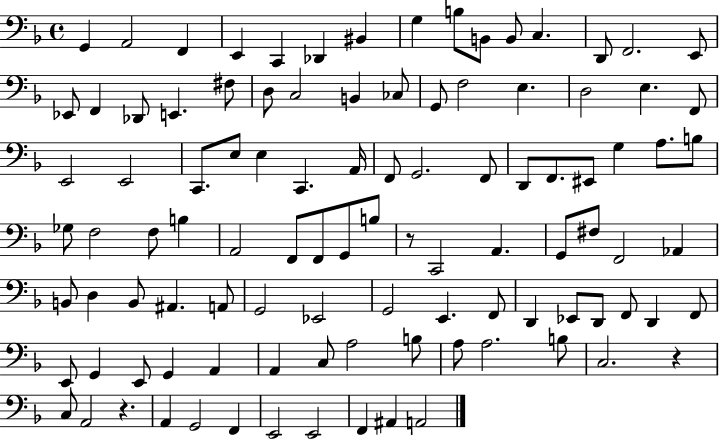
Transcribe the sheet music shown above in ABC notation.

X:1
T:
M:C
L:1/8
K:F clef=bass
G,,2 A,,4 F,,2 | E,,2 C,,2 _D,,2 ^B,,2 | G,2 =B, =B,, =B,, C,3 | D,, F,,6 E,, |
_E,, F,,2 _D,, =E,,3 ^F, | D, C,4 =B,,2 _C, | G,, F,4 E,3 | D,4 E,3 F,, |
E,,4 E,,4 | C,,3/2 E, E,2 C,,3 A,,/2 | F,, G,,6 F,, | D,, F,,3/2 ^E,, G,2 A,3/2 =B, |
_G, F,4 F, =B,2 | A,,4 F,, F,, G,, =B, | z C,,4 A,,3 | G,, ^F, =F,,4 _A,,2 |
=B,, D,2 =B,, ^A,,3 =A,, | G,,4 _E,,4 | G,,4 E,,3 F,, | D,,2 _E,, D,, F,, D,,2 F,, |
E,, G,,2 E,, G,,2 A,,2 | A,,2 C, A,4 =B, | A, A,6 =B, | C,6 z2 |
C, A,,4 z3 | A,,2 G,,4 F,,2 | E,,4 E,,4 | F,,2 ^A,,2 =A,,4 |]